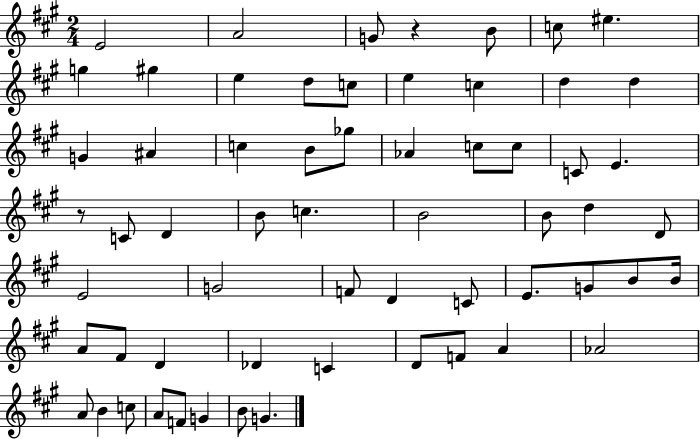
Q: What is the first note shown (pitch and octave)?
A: E4